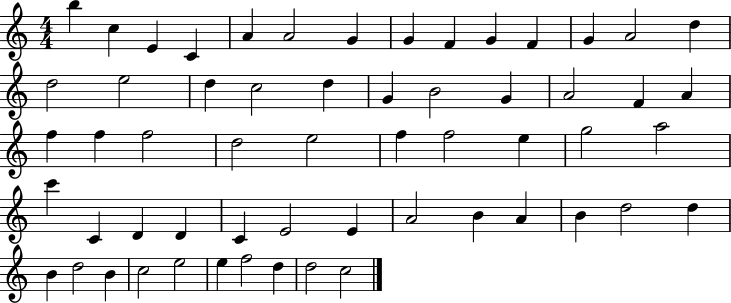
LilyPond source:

{
  \clef treble
  \numericTimeSignature
  \time 4/4
  \key c \major
  b''4 c''4 e'4 c'4 | a'4 a'2 g'4 | g'4 f'4 g'4 f'4 | g'4 a'2 d''4 | \break d''2 e''2 | d''4 c''2 d''4 | g'4 b'2 g'4 | a'2 f'4 a'4 | \break f''4 f''4 f''2 | d''2 e''2 | f''4 f''2 e''4 | g''2 a''2 | \break c'''4 c'4 d'4 d'4 | c'4 e'2 e'4 | a'2 b'4 a'4 | b'4 d''2 d''4 | \break b'4 d''2 b'4 | c''2 e''2 | e''4 f''2 d''4 | d''2 c''2 | \break \bar "|."
}